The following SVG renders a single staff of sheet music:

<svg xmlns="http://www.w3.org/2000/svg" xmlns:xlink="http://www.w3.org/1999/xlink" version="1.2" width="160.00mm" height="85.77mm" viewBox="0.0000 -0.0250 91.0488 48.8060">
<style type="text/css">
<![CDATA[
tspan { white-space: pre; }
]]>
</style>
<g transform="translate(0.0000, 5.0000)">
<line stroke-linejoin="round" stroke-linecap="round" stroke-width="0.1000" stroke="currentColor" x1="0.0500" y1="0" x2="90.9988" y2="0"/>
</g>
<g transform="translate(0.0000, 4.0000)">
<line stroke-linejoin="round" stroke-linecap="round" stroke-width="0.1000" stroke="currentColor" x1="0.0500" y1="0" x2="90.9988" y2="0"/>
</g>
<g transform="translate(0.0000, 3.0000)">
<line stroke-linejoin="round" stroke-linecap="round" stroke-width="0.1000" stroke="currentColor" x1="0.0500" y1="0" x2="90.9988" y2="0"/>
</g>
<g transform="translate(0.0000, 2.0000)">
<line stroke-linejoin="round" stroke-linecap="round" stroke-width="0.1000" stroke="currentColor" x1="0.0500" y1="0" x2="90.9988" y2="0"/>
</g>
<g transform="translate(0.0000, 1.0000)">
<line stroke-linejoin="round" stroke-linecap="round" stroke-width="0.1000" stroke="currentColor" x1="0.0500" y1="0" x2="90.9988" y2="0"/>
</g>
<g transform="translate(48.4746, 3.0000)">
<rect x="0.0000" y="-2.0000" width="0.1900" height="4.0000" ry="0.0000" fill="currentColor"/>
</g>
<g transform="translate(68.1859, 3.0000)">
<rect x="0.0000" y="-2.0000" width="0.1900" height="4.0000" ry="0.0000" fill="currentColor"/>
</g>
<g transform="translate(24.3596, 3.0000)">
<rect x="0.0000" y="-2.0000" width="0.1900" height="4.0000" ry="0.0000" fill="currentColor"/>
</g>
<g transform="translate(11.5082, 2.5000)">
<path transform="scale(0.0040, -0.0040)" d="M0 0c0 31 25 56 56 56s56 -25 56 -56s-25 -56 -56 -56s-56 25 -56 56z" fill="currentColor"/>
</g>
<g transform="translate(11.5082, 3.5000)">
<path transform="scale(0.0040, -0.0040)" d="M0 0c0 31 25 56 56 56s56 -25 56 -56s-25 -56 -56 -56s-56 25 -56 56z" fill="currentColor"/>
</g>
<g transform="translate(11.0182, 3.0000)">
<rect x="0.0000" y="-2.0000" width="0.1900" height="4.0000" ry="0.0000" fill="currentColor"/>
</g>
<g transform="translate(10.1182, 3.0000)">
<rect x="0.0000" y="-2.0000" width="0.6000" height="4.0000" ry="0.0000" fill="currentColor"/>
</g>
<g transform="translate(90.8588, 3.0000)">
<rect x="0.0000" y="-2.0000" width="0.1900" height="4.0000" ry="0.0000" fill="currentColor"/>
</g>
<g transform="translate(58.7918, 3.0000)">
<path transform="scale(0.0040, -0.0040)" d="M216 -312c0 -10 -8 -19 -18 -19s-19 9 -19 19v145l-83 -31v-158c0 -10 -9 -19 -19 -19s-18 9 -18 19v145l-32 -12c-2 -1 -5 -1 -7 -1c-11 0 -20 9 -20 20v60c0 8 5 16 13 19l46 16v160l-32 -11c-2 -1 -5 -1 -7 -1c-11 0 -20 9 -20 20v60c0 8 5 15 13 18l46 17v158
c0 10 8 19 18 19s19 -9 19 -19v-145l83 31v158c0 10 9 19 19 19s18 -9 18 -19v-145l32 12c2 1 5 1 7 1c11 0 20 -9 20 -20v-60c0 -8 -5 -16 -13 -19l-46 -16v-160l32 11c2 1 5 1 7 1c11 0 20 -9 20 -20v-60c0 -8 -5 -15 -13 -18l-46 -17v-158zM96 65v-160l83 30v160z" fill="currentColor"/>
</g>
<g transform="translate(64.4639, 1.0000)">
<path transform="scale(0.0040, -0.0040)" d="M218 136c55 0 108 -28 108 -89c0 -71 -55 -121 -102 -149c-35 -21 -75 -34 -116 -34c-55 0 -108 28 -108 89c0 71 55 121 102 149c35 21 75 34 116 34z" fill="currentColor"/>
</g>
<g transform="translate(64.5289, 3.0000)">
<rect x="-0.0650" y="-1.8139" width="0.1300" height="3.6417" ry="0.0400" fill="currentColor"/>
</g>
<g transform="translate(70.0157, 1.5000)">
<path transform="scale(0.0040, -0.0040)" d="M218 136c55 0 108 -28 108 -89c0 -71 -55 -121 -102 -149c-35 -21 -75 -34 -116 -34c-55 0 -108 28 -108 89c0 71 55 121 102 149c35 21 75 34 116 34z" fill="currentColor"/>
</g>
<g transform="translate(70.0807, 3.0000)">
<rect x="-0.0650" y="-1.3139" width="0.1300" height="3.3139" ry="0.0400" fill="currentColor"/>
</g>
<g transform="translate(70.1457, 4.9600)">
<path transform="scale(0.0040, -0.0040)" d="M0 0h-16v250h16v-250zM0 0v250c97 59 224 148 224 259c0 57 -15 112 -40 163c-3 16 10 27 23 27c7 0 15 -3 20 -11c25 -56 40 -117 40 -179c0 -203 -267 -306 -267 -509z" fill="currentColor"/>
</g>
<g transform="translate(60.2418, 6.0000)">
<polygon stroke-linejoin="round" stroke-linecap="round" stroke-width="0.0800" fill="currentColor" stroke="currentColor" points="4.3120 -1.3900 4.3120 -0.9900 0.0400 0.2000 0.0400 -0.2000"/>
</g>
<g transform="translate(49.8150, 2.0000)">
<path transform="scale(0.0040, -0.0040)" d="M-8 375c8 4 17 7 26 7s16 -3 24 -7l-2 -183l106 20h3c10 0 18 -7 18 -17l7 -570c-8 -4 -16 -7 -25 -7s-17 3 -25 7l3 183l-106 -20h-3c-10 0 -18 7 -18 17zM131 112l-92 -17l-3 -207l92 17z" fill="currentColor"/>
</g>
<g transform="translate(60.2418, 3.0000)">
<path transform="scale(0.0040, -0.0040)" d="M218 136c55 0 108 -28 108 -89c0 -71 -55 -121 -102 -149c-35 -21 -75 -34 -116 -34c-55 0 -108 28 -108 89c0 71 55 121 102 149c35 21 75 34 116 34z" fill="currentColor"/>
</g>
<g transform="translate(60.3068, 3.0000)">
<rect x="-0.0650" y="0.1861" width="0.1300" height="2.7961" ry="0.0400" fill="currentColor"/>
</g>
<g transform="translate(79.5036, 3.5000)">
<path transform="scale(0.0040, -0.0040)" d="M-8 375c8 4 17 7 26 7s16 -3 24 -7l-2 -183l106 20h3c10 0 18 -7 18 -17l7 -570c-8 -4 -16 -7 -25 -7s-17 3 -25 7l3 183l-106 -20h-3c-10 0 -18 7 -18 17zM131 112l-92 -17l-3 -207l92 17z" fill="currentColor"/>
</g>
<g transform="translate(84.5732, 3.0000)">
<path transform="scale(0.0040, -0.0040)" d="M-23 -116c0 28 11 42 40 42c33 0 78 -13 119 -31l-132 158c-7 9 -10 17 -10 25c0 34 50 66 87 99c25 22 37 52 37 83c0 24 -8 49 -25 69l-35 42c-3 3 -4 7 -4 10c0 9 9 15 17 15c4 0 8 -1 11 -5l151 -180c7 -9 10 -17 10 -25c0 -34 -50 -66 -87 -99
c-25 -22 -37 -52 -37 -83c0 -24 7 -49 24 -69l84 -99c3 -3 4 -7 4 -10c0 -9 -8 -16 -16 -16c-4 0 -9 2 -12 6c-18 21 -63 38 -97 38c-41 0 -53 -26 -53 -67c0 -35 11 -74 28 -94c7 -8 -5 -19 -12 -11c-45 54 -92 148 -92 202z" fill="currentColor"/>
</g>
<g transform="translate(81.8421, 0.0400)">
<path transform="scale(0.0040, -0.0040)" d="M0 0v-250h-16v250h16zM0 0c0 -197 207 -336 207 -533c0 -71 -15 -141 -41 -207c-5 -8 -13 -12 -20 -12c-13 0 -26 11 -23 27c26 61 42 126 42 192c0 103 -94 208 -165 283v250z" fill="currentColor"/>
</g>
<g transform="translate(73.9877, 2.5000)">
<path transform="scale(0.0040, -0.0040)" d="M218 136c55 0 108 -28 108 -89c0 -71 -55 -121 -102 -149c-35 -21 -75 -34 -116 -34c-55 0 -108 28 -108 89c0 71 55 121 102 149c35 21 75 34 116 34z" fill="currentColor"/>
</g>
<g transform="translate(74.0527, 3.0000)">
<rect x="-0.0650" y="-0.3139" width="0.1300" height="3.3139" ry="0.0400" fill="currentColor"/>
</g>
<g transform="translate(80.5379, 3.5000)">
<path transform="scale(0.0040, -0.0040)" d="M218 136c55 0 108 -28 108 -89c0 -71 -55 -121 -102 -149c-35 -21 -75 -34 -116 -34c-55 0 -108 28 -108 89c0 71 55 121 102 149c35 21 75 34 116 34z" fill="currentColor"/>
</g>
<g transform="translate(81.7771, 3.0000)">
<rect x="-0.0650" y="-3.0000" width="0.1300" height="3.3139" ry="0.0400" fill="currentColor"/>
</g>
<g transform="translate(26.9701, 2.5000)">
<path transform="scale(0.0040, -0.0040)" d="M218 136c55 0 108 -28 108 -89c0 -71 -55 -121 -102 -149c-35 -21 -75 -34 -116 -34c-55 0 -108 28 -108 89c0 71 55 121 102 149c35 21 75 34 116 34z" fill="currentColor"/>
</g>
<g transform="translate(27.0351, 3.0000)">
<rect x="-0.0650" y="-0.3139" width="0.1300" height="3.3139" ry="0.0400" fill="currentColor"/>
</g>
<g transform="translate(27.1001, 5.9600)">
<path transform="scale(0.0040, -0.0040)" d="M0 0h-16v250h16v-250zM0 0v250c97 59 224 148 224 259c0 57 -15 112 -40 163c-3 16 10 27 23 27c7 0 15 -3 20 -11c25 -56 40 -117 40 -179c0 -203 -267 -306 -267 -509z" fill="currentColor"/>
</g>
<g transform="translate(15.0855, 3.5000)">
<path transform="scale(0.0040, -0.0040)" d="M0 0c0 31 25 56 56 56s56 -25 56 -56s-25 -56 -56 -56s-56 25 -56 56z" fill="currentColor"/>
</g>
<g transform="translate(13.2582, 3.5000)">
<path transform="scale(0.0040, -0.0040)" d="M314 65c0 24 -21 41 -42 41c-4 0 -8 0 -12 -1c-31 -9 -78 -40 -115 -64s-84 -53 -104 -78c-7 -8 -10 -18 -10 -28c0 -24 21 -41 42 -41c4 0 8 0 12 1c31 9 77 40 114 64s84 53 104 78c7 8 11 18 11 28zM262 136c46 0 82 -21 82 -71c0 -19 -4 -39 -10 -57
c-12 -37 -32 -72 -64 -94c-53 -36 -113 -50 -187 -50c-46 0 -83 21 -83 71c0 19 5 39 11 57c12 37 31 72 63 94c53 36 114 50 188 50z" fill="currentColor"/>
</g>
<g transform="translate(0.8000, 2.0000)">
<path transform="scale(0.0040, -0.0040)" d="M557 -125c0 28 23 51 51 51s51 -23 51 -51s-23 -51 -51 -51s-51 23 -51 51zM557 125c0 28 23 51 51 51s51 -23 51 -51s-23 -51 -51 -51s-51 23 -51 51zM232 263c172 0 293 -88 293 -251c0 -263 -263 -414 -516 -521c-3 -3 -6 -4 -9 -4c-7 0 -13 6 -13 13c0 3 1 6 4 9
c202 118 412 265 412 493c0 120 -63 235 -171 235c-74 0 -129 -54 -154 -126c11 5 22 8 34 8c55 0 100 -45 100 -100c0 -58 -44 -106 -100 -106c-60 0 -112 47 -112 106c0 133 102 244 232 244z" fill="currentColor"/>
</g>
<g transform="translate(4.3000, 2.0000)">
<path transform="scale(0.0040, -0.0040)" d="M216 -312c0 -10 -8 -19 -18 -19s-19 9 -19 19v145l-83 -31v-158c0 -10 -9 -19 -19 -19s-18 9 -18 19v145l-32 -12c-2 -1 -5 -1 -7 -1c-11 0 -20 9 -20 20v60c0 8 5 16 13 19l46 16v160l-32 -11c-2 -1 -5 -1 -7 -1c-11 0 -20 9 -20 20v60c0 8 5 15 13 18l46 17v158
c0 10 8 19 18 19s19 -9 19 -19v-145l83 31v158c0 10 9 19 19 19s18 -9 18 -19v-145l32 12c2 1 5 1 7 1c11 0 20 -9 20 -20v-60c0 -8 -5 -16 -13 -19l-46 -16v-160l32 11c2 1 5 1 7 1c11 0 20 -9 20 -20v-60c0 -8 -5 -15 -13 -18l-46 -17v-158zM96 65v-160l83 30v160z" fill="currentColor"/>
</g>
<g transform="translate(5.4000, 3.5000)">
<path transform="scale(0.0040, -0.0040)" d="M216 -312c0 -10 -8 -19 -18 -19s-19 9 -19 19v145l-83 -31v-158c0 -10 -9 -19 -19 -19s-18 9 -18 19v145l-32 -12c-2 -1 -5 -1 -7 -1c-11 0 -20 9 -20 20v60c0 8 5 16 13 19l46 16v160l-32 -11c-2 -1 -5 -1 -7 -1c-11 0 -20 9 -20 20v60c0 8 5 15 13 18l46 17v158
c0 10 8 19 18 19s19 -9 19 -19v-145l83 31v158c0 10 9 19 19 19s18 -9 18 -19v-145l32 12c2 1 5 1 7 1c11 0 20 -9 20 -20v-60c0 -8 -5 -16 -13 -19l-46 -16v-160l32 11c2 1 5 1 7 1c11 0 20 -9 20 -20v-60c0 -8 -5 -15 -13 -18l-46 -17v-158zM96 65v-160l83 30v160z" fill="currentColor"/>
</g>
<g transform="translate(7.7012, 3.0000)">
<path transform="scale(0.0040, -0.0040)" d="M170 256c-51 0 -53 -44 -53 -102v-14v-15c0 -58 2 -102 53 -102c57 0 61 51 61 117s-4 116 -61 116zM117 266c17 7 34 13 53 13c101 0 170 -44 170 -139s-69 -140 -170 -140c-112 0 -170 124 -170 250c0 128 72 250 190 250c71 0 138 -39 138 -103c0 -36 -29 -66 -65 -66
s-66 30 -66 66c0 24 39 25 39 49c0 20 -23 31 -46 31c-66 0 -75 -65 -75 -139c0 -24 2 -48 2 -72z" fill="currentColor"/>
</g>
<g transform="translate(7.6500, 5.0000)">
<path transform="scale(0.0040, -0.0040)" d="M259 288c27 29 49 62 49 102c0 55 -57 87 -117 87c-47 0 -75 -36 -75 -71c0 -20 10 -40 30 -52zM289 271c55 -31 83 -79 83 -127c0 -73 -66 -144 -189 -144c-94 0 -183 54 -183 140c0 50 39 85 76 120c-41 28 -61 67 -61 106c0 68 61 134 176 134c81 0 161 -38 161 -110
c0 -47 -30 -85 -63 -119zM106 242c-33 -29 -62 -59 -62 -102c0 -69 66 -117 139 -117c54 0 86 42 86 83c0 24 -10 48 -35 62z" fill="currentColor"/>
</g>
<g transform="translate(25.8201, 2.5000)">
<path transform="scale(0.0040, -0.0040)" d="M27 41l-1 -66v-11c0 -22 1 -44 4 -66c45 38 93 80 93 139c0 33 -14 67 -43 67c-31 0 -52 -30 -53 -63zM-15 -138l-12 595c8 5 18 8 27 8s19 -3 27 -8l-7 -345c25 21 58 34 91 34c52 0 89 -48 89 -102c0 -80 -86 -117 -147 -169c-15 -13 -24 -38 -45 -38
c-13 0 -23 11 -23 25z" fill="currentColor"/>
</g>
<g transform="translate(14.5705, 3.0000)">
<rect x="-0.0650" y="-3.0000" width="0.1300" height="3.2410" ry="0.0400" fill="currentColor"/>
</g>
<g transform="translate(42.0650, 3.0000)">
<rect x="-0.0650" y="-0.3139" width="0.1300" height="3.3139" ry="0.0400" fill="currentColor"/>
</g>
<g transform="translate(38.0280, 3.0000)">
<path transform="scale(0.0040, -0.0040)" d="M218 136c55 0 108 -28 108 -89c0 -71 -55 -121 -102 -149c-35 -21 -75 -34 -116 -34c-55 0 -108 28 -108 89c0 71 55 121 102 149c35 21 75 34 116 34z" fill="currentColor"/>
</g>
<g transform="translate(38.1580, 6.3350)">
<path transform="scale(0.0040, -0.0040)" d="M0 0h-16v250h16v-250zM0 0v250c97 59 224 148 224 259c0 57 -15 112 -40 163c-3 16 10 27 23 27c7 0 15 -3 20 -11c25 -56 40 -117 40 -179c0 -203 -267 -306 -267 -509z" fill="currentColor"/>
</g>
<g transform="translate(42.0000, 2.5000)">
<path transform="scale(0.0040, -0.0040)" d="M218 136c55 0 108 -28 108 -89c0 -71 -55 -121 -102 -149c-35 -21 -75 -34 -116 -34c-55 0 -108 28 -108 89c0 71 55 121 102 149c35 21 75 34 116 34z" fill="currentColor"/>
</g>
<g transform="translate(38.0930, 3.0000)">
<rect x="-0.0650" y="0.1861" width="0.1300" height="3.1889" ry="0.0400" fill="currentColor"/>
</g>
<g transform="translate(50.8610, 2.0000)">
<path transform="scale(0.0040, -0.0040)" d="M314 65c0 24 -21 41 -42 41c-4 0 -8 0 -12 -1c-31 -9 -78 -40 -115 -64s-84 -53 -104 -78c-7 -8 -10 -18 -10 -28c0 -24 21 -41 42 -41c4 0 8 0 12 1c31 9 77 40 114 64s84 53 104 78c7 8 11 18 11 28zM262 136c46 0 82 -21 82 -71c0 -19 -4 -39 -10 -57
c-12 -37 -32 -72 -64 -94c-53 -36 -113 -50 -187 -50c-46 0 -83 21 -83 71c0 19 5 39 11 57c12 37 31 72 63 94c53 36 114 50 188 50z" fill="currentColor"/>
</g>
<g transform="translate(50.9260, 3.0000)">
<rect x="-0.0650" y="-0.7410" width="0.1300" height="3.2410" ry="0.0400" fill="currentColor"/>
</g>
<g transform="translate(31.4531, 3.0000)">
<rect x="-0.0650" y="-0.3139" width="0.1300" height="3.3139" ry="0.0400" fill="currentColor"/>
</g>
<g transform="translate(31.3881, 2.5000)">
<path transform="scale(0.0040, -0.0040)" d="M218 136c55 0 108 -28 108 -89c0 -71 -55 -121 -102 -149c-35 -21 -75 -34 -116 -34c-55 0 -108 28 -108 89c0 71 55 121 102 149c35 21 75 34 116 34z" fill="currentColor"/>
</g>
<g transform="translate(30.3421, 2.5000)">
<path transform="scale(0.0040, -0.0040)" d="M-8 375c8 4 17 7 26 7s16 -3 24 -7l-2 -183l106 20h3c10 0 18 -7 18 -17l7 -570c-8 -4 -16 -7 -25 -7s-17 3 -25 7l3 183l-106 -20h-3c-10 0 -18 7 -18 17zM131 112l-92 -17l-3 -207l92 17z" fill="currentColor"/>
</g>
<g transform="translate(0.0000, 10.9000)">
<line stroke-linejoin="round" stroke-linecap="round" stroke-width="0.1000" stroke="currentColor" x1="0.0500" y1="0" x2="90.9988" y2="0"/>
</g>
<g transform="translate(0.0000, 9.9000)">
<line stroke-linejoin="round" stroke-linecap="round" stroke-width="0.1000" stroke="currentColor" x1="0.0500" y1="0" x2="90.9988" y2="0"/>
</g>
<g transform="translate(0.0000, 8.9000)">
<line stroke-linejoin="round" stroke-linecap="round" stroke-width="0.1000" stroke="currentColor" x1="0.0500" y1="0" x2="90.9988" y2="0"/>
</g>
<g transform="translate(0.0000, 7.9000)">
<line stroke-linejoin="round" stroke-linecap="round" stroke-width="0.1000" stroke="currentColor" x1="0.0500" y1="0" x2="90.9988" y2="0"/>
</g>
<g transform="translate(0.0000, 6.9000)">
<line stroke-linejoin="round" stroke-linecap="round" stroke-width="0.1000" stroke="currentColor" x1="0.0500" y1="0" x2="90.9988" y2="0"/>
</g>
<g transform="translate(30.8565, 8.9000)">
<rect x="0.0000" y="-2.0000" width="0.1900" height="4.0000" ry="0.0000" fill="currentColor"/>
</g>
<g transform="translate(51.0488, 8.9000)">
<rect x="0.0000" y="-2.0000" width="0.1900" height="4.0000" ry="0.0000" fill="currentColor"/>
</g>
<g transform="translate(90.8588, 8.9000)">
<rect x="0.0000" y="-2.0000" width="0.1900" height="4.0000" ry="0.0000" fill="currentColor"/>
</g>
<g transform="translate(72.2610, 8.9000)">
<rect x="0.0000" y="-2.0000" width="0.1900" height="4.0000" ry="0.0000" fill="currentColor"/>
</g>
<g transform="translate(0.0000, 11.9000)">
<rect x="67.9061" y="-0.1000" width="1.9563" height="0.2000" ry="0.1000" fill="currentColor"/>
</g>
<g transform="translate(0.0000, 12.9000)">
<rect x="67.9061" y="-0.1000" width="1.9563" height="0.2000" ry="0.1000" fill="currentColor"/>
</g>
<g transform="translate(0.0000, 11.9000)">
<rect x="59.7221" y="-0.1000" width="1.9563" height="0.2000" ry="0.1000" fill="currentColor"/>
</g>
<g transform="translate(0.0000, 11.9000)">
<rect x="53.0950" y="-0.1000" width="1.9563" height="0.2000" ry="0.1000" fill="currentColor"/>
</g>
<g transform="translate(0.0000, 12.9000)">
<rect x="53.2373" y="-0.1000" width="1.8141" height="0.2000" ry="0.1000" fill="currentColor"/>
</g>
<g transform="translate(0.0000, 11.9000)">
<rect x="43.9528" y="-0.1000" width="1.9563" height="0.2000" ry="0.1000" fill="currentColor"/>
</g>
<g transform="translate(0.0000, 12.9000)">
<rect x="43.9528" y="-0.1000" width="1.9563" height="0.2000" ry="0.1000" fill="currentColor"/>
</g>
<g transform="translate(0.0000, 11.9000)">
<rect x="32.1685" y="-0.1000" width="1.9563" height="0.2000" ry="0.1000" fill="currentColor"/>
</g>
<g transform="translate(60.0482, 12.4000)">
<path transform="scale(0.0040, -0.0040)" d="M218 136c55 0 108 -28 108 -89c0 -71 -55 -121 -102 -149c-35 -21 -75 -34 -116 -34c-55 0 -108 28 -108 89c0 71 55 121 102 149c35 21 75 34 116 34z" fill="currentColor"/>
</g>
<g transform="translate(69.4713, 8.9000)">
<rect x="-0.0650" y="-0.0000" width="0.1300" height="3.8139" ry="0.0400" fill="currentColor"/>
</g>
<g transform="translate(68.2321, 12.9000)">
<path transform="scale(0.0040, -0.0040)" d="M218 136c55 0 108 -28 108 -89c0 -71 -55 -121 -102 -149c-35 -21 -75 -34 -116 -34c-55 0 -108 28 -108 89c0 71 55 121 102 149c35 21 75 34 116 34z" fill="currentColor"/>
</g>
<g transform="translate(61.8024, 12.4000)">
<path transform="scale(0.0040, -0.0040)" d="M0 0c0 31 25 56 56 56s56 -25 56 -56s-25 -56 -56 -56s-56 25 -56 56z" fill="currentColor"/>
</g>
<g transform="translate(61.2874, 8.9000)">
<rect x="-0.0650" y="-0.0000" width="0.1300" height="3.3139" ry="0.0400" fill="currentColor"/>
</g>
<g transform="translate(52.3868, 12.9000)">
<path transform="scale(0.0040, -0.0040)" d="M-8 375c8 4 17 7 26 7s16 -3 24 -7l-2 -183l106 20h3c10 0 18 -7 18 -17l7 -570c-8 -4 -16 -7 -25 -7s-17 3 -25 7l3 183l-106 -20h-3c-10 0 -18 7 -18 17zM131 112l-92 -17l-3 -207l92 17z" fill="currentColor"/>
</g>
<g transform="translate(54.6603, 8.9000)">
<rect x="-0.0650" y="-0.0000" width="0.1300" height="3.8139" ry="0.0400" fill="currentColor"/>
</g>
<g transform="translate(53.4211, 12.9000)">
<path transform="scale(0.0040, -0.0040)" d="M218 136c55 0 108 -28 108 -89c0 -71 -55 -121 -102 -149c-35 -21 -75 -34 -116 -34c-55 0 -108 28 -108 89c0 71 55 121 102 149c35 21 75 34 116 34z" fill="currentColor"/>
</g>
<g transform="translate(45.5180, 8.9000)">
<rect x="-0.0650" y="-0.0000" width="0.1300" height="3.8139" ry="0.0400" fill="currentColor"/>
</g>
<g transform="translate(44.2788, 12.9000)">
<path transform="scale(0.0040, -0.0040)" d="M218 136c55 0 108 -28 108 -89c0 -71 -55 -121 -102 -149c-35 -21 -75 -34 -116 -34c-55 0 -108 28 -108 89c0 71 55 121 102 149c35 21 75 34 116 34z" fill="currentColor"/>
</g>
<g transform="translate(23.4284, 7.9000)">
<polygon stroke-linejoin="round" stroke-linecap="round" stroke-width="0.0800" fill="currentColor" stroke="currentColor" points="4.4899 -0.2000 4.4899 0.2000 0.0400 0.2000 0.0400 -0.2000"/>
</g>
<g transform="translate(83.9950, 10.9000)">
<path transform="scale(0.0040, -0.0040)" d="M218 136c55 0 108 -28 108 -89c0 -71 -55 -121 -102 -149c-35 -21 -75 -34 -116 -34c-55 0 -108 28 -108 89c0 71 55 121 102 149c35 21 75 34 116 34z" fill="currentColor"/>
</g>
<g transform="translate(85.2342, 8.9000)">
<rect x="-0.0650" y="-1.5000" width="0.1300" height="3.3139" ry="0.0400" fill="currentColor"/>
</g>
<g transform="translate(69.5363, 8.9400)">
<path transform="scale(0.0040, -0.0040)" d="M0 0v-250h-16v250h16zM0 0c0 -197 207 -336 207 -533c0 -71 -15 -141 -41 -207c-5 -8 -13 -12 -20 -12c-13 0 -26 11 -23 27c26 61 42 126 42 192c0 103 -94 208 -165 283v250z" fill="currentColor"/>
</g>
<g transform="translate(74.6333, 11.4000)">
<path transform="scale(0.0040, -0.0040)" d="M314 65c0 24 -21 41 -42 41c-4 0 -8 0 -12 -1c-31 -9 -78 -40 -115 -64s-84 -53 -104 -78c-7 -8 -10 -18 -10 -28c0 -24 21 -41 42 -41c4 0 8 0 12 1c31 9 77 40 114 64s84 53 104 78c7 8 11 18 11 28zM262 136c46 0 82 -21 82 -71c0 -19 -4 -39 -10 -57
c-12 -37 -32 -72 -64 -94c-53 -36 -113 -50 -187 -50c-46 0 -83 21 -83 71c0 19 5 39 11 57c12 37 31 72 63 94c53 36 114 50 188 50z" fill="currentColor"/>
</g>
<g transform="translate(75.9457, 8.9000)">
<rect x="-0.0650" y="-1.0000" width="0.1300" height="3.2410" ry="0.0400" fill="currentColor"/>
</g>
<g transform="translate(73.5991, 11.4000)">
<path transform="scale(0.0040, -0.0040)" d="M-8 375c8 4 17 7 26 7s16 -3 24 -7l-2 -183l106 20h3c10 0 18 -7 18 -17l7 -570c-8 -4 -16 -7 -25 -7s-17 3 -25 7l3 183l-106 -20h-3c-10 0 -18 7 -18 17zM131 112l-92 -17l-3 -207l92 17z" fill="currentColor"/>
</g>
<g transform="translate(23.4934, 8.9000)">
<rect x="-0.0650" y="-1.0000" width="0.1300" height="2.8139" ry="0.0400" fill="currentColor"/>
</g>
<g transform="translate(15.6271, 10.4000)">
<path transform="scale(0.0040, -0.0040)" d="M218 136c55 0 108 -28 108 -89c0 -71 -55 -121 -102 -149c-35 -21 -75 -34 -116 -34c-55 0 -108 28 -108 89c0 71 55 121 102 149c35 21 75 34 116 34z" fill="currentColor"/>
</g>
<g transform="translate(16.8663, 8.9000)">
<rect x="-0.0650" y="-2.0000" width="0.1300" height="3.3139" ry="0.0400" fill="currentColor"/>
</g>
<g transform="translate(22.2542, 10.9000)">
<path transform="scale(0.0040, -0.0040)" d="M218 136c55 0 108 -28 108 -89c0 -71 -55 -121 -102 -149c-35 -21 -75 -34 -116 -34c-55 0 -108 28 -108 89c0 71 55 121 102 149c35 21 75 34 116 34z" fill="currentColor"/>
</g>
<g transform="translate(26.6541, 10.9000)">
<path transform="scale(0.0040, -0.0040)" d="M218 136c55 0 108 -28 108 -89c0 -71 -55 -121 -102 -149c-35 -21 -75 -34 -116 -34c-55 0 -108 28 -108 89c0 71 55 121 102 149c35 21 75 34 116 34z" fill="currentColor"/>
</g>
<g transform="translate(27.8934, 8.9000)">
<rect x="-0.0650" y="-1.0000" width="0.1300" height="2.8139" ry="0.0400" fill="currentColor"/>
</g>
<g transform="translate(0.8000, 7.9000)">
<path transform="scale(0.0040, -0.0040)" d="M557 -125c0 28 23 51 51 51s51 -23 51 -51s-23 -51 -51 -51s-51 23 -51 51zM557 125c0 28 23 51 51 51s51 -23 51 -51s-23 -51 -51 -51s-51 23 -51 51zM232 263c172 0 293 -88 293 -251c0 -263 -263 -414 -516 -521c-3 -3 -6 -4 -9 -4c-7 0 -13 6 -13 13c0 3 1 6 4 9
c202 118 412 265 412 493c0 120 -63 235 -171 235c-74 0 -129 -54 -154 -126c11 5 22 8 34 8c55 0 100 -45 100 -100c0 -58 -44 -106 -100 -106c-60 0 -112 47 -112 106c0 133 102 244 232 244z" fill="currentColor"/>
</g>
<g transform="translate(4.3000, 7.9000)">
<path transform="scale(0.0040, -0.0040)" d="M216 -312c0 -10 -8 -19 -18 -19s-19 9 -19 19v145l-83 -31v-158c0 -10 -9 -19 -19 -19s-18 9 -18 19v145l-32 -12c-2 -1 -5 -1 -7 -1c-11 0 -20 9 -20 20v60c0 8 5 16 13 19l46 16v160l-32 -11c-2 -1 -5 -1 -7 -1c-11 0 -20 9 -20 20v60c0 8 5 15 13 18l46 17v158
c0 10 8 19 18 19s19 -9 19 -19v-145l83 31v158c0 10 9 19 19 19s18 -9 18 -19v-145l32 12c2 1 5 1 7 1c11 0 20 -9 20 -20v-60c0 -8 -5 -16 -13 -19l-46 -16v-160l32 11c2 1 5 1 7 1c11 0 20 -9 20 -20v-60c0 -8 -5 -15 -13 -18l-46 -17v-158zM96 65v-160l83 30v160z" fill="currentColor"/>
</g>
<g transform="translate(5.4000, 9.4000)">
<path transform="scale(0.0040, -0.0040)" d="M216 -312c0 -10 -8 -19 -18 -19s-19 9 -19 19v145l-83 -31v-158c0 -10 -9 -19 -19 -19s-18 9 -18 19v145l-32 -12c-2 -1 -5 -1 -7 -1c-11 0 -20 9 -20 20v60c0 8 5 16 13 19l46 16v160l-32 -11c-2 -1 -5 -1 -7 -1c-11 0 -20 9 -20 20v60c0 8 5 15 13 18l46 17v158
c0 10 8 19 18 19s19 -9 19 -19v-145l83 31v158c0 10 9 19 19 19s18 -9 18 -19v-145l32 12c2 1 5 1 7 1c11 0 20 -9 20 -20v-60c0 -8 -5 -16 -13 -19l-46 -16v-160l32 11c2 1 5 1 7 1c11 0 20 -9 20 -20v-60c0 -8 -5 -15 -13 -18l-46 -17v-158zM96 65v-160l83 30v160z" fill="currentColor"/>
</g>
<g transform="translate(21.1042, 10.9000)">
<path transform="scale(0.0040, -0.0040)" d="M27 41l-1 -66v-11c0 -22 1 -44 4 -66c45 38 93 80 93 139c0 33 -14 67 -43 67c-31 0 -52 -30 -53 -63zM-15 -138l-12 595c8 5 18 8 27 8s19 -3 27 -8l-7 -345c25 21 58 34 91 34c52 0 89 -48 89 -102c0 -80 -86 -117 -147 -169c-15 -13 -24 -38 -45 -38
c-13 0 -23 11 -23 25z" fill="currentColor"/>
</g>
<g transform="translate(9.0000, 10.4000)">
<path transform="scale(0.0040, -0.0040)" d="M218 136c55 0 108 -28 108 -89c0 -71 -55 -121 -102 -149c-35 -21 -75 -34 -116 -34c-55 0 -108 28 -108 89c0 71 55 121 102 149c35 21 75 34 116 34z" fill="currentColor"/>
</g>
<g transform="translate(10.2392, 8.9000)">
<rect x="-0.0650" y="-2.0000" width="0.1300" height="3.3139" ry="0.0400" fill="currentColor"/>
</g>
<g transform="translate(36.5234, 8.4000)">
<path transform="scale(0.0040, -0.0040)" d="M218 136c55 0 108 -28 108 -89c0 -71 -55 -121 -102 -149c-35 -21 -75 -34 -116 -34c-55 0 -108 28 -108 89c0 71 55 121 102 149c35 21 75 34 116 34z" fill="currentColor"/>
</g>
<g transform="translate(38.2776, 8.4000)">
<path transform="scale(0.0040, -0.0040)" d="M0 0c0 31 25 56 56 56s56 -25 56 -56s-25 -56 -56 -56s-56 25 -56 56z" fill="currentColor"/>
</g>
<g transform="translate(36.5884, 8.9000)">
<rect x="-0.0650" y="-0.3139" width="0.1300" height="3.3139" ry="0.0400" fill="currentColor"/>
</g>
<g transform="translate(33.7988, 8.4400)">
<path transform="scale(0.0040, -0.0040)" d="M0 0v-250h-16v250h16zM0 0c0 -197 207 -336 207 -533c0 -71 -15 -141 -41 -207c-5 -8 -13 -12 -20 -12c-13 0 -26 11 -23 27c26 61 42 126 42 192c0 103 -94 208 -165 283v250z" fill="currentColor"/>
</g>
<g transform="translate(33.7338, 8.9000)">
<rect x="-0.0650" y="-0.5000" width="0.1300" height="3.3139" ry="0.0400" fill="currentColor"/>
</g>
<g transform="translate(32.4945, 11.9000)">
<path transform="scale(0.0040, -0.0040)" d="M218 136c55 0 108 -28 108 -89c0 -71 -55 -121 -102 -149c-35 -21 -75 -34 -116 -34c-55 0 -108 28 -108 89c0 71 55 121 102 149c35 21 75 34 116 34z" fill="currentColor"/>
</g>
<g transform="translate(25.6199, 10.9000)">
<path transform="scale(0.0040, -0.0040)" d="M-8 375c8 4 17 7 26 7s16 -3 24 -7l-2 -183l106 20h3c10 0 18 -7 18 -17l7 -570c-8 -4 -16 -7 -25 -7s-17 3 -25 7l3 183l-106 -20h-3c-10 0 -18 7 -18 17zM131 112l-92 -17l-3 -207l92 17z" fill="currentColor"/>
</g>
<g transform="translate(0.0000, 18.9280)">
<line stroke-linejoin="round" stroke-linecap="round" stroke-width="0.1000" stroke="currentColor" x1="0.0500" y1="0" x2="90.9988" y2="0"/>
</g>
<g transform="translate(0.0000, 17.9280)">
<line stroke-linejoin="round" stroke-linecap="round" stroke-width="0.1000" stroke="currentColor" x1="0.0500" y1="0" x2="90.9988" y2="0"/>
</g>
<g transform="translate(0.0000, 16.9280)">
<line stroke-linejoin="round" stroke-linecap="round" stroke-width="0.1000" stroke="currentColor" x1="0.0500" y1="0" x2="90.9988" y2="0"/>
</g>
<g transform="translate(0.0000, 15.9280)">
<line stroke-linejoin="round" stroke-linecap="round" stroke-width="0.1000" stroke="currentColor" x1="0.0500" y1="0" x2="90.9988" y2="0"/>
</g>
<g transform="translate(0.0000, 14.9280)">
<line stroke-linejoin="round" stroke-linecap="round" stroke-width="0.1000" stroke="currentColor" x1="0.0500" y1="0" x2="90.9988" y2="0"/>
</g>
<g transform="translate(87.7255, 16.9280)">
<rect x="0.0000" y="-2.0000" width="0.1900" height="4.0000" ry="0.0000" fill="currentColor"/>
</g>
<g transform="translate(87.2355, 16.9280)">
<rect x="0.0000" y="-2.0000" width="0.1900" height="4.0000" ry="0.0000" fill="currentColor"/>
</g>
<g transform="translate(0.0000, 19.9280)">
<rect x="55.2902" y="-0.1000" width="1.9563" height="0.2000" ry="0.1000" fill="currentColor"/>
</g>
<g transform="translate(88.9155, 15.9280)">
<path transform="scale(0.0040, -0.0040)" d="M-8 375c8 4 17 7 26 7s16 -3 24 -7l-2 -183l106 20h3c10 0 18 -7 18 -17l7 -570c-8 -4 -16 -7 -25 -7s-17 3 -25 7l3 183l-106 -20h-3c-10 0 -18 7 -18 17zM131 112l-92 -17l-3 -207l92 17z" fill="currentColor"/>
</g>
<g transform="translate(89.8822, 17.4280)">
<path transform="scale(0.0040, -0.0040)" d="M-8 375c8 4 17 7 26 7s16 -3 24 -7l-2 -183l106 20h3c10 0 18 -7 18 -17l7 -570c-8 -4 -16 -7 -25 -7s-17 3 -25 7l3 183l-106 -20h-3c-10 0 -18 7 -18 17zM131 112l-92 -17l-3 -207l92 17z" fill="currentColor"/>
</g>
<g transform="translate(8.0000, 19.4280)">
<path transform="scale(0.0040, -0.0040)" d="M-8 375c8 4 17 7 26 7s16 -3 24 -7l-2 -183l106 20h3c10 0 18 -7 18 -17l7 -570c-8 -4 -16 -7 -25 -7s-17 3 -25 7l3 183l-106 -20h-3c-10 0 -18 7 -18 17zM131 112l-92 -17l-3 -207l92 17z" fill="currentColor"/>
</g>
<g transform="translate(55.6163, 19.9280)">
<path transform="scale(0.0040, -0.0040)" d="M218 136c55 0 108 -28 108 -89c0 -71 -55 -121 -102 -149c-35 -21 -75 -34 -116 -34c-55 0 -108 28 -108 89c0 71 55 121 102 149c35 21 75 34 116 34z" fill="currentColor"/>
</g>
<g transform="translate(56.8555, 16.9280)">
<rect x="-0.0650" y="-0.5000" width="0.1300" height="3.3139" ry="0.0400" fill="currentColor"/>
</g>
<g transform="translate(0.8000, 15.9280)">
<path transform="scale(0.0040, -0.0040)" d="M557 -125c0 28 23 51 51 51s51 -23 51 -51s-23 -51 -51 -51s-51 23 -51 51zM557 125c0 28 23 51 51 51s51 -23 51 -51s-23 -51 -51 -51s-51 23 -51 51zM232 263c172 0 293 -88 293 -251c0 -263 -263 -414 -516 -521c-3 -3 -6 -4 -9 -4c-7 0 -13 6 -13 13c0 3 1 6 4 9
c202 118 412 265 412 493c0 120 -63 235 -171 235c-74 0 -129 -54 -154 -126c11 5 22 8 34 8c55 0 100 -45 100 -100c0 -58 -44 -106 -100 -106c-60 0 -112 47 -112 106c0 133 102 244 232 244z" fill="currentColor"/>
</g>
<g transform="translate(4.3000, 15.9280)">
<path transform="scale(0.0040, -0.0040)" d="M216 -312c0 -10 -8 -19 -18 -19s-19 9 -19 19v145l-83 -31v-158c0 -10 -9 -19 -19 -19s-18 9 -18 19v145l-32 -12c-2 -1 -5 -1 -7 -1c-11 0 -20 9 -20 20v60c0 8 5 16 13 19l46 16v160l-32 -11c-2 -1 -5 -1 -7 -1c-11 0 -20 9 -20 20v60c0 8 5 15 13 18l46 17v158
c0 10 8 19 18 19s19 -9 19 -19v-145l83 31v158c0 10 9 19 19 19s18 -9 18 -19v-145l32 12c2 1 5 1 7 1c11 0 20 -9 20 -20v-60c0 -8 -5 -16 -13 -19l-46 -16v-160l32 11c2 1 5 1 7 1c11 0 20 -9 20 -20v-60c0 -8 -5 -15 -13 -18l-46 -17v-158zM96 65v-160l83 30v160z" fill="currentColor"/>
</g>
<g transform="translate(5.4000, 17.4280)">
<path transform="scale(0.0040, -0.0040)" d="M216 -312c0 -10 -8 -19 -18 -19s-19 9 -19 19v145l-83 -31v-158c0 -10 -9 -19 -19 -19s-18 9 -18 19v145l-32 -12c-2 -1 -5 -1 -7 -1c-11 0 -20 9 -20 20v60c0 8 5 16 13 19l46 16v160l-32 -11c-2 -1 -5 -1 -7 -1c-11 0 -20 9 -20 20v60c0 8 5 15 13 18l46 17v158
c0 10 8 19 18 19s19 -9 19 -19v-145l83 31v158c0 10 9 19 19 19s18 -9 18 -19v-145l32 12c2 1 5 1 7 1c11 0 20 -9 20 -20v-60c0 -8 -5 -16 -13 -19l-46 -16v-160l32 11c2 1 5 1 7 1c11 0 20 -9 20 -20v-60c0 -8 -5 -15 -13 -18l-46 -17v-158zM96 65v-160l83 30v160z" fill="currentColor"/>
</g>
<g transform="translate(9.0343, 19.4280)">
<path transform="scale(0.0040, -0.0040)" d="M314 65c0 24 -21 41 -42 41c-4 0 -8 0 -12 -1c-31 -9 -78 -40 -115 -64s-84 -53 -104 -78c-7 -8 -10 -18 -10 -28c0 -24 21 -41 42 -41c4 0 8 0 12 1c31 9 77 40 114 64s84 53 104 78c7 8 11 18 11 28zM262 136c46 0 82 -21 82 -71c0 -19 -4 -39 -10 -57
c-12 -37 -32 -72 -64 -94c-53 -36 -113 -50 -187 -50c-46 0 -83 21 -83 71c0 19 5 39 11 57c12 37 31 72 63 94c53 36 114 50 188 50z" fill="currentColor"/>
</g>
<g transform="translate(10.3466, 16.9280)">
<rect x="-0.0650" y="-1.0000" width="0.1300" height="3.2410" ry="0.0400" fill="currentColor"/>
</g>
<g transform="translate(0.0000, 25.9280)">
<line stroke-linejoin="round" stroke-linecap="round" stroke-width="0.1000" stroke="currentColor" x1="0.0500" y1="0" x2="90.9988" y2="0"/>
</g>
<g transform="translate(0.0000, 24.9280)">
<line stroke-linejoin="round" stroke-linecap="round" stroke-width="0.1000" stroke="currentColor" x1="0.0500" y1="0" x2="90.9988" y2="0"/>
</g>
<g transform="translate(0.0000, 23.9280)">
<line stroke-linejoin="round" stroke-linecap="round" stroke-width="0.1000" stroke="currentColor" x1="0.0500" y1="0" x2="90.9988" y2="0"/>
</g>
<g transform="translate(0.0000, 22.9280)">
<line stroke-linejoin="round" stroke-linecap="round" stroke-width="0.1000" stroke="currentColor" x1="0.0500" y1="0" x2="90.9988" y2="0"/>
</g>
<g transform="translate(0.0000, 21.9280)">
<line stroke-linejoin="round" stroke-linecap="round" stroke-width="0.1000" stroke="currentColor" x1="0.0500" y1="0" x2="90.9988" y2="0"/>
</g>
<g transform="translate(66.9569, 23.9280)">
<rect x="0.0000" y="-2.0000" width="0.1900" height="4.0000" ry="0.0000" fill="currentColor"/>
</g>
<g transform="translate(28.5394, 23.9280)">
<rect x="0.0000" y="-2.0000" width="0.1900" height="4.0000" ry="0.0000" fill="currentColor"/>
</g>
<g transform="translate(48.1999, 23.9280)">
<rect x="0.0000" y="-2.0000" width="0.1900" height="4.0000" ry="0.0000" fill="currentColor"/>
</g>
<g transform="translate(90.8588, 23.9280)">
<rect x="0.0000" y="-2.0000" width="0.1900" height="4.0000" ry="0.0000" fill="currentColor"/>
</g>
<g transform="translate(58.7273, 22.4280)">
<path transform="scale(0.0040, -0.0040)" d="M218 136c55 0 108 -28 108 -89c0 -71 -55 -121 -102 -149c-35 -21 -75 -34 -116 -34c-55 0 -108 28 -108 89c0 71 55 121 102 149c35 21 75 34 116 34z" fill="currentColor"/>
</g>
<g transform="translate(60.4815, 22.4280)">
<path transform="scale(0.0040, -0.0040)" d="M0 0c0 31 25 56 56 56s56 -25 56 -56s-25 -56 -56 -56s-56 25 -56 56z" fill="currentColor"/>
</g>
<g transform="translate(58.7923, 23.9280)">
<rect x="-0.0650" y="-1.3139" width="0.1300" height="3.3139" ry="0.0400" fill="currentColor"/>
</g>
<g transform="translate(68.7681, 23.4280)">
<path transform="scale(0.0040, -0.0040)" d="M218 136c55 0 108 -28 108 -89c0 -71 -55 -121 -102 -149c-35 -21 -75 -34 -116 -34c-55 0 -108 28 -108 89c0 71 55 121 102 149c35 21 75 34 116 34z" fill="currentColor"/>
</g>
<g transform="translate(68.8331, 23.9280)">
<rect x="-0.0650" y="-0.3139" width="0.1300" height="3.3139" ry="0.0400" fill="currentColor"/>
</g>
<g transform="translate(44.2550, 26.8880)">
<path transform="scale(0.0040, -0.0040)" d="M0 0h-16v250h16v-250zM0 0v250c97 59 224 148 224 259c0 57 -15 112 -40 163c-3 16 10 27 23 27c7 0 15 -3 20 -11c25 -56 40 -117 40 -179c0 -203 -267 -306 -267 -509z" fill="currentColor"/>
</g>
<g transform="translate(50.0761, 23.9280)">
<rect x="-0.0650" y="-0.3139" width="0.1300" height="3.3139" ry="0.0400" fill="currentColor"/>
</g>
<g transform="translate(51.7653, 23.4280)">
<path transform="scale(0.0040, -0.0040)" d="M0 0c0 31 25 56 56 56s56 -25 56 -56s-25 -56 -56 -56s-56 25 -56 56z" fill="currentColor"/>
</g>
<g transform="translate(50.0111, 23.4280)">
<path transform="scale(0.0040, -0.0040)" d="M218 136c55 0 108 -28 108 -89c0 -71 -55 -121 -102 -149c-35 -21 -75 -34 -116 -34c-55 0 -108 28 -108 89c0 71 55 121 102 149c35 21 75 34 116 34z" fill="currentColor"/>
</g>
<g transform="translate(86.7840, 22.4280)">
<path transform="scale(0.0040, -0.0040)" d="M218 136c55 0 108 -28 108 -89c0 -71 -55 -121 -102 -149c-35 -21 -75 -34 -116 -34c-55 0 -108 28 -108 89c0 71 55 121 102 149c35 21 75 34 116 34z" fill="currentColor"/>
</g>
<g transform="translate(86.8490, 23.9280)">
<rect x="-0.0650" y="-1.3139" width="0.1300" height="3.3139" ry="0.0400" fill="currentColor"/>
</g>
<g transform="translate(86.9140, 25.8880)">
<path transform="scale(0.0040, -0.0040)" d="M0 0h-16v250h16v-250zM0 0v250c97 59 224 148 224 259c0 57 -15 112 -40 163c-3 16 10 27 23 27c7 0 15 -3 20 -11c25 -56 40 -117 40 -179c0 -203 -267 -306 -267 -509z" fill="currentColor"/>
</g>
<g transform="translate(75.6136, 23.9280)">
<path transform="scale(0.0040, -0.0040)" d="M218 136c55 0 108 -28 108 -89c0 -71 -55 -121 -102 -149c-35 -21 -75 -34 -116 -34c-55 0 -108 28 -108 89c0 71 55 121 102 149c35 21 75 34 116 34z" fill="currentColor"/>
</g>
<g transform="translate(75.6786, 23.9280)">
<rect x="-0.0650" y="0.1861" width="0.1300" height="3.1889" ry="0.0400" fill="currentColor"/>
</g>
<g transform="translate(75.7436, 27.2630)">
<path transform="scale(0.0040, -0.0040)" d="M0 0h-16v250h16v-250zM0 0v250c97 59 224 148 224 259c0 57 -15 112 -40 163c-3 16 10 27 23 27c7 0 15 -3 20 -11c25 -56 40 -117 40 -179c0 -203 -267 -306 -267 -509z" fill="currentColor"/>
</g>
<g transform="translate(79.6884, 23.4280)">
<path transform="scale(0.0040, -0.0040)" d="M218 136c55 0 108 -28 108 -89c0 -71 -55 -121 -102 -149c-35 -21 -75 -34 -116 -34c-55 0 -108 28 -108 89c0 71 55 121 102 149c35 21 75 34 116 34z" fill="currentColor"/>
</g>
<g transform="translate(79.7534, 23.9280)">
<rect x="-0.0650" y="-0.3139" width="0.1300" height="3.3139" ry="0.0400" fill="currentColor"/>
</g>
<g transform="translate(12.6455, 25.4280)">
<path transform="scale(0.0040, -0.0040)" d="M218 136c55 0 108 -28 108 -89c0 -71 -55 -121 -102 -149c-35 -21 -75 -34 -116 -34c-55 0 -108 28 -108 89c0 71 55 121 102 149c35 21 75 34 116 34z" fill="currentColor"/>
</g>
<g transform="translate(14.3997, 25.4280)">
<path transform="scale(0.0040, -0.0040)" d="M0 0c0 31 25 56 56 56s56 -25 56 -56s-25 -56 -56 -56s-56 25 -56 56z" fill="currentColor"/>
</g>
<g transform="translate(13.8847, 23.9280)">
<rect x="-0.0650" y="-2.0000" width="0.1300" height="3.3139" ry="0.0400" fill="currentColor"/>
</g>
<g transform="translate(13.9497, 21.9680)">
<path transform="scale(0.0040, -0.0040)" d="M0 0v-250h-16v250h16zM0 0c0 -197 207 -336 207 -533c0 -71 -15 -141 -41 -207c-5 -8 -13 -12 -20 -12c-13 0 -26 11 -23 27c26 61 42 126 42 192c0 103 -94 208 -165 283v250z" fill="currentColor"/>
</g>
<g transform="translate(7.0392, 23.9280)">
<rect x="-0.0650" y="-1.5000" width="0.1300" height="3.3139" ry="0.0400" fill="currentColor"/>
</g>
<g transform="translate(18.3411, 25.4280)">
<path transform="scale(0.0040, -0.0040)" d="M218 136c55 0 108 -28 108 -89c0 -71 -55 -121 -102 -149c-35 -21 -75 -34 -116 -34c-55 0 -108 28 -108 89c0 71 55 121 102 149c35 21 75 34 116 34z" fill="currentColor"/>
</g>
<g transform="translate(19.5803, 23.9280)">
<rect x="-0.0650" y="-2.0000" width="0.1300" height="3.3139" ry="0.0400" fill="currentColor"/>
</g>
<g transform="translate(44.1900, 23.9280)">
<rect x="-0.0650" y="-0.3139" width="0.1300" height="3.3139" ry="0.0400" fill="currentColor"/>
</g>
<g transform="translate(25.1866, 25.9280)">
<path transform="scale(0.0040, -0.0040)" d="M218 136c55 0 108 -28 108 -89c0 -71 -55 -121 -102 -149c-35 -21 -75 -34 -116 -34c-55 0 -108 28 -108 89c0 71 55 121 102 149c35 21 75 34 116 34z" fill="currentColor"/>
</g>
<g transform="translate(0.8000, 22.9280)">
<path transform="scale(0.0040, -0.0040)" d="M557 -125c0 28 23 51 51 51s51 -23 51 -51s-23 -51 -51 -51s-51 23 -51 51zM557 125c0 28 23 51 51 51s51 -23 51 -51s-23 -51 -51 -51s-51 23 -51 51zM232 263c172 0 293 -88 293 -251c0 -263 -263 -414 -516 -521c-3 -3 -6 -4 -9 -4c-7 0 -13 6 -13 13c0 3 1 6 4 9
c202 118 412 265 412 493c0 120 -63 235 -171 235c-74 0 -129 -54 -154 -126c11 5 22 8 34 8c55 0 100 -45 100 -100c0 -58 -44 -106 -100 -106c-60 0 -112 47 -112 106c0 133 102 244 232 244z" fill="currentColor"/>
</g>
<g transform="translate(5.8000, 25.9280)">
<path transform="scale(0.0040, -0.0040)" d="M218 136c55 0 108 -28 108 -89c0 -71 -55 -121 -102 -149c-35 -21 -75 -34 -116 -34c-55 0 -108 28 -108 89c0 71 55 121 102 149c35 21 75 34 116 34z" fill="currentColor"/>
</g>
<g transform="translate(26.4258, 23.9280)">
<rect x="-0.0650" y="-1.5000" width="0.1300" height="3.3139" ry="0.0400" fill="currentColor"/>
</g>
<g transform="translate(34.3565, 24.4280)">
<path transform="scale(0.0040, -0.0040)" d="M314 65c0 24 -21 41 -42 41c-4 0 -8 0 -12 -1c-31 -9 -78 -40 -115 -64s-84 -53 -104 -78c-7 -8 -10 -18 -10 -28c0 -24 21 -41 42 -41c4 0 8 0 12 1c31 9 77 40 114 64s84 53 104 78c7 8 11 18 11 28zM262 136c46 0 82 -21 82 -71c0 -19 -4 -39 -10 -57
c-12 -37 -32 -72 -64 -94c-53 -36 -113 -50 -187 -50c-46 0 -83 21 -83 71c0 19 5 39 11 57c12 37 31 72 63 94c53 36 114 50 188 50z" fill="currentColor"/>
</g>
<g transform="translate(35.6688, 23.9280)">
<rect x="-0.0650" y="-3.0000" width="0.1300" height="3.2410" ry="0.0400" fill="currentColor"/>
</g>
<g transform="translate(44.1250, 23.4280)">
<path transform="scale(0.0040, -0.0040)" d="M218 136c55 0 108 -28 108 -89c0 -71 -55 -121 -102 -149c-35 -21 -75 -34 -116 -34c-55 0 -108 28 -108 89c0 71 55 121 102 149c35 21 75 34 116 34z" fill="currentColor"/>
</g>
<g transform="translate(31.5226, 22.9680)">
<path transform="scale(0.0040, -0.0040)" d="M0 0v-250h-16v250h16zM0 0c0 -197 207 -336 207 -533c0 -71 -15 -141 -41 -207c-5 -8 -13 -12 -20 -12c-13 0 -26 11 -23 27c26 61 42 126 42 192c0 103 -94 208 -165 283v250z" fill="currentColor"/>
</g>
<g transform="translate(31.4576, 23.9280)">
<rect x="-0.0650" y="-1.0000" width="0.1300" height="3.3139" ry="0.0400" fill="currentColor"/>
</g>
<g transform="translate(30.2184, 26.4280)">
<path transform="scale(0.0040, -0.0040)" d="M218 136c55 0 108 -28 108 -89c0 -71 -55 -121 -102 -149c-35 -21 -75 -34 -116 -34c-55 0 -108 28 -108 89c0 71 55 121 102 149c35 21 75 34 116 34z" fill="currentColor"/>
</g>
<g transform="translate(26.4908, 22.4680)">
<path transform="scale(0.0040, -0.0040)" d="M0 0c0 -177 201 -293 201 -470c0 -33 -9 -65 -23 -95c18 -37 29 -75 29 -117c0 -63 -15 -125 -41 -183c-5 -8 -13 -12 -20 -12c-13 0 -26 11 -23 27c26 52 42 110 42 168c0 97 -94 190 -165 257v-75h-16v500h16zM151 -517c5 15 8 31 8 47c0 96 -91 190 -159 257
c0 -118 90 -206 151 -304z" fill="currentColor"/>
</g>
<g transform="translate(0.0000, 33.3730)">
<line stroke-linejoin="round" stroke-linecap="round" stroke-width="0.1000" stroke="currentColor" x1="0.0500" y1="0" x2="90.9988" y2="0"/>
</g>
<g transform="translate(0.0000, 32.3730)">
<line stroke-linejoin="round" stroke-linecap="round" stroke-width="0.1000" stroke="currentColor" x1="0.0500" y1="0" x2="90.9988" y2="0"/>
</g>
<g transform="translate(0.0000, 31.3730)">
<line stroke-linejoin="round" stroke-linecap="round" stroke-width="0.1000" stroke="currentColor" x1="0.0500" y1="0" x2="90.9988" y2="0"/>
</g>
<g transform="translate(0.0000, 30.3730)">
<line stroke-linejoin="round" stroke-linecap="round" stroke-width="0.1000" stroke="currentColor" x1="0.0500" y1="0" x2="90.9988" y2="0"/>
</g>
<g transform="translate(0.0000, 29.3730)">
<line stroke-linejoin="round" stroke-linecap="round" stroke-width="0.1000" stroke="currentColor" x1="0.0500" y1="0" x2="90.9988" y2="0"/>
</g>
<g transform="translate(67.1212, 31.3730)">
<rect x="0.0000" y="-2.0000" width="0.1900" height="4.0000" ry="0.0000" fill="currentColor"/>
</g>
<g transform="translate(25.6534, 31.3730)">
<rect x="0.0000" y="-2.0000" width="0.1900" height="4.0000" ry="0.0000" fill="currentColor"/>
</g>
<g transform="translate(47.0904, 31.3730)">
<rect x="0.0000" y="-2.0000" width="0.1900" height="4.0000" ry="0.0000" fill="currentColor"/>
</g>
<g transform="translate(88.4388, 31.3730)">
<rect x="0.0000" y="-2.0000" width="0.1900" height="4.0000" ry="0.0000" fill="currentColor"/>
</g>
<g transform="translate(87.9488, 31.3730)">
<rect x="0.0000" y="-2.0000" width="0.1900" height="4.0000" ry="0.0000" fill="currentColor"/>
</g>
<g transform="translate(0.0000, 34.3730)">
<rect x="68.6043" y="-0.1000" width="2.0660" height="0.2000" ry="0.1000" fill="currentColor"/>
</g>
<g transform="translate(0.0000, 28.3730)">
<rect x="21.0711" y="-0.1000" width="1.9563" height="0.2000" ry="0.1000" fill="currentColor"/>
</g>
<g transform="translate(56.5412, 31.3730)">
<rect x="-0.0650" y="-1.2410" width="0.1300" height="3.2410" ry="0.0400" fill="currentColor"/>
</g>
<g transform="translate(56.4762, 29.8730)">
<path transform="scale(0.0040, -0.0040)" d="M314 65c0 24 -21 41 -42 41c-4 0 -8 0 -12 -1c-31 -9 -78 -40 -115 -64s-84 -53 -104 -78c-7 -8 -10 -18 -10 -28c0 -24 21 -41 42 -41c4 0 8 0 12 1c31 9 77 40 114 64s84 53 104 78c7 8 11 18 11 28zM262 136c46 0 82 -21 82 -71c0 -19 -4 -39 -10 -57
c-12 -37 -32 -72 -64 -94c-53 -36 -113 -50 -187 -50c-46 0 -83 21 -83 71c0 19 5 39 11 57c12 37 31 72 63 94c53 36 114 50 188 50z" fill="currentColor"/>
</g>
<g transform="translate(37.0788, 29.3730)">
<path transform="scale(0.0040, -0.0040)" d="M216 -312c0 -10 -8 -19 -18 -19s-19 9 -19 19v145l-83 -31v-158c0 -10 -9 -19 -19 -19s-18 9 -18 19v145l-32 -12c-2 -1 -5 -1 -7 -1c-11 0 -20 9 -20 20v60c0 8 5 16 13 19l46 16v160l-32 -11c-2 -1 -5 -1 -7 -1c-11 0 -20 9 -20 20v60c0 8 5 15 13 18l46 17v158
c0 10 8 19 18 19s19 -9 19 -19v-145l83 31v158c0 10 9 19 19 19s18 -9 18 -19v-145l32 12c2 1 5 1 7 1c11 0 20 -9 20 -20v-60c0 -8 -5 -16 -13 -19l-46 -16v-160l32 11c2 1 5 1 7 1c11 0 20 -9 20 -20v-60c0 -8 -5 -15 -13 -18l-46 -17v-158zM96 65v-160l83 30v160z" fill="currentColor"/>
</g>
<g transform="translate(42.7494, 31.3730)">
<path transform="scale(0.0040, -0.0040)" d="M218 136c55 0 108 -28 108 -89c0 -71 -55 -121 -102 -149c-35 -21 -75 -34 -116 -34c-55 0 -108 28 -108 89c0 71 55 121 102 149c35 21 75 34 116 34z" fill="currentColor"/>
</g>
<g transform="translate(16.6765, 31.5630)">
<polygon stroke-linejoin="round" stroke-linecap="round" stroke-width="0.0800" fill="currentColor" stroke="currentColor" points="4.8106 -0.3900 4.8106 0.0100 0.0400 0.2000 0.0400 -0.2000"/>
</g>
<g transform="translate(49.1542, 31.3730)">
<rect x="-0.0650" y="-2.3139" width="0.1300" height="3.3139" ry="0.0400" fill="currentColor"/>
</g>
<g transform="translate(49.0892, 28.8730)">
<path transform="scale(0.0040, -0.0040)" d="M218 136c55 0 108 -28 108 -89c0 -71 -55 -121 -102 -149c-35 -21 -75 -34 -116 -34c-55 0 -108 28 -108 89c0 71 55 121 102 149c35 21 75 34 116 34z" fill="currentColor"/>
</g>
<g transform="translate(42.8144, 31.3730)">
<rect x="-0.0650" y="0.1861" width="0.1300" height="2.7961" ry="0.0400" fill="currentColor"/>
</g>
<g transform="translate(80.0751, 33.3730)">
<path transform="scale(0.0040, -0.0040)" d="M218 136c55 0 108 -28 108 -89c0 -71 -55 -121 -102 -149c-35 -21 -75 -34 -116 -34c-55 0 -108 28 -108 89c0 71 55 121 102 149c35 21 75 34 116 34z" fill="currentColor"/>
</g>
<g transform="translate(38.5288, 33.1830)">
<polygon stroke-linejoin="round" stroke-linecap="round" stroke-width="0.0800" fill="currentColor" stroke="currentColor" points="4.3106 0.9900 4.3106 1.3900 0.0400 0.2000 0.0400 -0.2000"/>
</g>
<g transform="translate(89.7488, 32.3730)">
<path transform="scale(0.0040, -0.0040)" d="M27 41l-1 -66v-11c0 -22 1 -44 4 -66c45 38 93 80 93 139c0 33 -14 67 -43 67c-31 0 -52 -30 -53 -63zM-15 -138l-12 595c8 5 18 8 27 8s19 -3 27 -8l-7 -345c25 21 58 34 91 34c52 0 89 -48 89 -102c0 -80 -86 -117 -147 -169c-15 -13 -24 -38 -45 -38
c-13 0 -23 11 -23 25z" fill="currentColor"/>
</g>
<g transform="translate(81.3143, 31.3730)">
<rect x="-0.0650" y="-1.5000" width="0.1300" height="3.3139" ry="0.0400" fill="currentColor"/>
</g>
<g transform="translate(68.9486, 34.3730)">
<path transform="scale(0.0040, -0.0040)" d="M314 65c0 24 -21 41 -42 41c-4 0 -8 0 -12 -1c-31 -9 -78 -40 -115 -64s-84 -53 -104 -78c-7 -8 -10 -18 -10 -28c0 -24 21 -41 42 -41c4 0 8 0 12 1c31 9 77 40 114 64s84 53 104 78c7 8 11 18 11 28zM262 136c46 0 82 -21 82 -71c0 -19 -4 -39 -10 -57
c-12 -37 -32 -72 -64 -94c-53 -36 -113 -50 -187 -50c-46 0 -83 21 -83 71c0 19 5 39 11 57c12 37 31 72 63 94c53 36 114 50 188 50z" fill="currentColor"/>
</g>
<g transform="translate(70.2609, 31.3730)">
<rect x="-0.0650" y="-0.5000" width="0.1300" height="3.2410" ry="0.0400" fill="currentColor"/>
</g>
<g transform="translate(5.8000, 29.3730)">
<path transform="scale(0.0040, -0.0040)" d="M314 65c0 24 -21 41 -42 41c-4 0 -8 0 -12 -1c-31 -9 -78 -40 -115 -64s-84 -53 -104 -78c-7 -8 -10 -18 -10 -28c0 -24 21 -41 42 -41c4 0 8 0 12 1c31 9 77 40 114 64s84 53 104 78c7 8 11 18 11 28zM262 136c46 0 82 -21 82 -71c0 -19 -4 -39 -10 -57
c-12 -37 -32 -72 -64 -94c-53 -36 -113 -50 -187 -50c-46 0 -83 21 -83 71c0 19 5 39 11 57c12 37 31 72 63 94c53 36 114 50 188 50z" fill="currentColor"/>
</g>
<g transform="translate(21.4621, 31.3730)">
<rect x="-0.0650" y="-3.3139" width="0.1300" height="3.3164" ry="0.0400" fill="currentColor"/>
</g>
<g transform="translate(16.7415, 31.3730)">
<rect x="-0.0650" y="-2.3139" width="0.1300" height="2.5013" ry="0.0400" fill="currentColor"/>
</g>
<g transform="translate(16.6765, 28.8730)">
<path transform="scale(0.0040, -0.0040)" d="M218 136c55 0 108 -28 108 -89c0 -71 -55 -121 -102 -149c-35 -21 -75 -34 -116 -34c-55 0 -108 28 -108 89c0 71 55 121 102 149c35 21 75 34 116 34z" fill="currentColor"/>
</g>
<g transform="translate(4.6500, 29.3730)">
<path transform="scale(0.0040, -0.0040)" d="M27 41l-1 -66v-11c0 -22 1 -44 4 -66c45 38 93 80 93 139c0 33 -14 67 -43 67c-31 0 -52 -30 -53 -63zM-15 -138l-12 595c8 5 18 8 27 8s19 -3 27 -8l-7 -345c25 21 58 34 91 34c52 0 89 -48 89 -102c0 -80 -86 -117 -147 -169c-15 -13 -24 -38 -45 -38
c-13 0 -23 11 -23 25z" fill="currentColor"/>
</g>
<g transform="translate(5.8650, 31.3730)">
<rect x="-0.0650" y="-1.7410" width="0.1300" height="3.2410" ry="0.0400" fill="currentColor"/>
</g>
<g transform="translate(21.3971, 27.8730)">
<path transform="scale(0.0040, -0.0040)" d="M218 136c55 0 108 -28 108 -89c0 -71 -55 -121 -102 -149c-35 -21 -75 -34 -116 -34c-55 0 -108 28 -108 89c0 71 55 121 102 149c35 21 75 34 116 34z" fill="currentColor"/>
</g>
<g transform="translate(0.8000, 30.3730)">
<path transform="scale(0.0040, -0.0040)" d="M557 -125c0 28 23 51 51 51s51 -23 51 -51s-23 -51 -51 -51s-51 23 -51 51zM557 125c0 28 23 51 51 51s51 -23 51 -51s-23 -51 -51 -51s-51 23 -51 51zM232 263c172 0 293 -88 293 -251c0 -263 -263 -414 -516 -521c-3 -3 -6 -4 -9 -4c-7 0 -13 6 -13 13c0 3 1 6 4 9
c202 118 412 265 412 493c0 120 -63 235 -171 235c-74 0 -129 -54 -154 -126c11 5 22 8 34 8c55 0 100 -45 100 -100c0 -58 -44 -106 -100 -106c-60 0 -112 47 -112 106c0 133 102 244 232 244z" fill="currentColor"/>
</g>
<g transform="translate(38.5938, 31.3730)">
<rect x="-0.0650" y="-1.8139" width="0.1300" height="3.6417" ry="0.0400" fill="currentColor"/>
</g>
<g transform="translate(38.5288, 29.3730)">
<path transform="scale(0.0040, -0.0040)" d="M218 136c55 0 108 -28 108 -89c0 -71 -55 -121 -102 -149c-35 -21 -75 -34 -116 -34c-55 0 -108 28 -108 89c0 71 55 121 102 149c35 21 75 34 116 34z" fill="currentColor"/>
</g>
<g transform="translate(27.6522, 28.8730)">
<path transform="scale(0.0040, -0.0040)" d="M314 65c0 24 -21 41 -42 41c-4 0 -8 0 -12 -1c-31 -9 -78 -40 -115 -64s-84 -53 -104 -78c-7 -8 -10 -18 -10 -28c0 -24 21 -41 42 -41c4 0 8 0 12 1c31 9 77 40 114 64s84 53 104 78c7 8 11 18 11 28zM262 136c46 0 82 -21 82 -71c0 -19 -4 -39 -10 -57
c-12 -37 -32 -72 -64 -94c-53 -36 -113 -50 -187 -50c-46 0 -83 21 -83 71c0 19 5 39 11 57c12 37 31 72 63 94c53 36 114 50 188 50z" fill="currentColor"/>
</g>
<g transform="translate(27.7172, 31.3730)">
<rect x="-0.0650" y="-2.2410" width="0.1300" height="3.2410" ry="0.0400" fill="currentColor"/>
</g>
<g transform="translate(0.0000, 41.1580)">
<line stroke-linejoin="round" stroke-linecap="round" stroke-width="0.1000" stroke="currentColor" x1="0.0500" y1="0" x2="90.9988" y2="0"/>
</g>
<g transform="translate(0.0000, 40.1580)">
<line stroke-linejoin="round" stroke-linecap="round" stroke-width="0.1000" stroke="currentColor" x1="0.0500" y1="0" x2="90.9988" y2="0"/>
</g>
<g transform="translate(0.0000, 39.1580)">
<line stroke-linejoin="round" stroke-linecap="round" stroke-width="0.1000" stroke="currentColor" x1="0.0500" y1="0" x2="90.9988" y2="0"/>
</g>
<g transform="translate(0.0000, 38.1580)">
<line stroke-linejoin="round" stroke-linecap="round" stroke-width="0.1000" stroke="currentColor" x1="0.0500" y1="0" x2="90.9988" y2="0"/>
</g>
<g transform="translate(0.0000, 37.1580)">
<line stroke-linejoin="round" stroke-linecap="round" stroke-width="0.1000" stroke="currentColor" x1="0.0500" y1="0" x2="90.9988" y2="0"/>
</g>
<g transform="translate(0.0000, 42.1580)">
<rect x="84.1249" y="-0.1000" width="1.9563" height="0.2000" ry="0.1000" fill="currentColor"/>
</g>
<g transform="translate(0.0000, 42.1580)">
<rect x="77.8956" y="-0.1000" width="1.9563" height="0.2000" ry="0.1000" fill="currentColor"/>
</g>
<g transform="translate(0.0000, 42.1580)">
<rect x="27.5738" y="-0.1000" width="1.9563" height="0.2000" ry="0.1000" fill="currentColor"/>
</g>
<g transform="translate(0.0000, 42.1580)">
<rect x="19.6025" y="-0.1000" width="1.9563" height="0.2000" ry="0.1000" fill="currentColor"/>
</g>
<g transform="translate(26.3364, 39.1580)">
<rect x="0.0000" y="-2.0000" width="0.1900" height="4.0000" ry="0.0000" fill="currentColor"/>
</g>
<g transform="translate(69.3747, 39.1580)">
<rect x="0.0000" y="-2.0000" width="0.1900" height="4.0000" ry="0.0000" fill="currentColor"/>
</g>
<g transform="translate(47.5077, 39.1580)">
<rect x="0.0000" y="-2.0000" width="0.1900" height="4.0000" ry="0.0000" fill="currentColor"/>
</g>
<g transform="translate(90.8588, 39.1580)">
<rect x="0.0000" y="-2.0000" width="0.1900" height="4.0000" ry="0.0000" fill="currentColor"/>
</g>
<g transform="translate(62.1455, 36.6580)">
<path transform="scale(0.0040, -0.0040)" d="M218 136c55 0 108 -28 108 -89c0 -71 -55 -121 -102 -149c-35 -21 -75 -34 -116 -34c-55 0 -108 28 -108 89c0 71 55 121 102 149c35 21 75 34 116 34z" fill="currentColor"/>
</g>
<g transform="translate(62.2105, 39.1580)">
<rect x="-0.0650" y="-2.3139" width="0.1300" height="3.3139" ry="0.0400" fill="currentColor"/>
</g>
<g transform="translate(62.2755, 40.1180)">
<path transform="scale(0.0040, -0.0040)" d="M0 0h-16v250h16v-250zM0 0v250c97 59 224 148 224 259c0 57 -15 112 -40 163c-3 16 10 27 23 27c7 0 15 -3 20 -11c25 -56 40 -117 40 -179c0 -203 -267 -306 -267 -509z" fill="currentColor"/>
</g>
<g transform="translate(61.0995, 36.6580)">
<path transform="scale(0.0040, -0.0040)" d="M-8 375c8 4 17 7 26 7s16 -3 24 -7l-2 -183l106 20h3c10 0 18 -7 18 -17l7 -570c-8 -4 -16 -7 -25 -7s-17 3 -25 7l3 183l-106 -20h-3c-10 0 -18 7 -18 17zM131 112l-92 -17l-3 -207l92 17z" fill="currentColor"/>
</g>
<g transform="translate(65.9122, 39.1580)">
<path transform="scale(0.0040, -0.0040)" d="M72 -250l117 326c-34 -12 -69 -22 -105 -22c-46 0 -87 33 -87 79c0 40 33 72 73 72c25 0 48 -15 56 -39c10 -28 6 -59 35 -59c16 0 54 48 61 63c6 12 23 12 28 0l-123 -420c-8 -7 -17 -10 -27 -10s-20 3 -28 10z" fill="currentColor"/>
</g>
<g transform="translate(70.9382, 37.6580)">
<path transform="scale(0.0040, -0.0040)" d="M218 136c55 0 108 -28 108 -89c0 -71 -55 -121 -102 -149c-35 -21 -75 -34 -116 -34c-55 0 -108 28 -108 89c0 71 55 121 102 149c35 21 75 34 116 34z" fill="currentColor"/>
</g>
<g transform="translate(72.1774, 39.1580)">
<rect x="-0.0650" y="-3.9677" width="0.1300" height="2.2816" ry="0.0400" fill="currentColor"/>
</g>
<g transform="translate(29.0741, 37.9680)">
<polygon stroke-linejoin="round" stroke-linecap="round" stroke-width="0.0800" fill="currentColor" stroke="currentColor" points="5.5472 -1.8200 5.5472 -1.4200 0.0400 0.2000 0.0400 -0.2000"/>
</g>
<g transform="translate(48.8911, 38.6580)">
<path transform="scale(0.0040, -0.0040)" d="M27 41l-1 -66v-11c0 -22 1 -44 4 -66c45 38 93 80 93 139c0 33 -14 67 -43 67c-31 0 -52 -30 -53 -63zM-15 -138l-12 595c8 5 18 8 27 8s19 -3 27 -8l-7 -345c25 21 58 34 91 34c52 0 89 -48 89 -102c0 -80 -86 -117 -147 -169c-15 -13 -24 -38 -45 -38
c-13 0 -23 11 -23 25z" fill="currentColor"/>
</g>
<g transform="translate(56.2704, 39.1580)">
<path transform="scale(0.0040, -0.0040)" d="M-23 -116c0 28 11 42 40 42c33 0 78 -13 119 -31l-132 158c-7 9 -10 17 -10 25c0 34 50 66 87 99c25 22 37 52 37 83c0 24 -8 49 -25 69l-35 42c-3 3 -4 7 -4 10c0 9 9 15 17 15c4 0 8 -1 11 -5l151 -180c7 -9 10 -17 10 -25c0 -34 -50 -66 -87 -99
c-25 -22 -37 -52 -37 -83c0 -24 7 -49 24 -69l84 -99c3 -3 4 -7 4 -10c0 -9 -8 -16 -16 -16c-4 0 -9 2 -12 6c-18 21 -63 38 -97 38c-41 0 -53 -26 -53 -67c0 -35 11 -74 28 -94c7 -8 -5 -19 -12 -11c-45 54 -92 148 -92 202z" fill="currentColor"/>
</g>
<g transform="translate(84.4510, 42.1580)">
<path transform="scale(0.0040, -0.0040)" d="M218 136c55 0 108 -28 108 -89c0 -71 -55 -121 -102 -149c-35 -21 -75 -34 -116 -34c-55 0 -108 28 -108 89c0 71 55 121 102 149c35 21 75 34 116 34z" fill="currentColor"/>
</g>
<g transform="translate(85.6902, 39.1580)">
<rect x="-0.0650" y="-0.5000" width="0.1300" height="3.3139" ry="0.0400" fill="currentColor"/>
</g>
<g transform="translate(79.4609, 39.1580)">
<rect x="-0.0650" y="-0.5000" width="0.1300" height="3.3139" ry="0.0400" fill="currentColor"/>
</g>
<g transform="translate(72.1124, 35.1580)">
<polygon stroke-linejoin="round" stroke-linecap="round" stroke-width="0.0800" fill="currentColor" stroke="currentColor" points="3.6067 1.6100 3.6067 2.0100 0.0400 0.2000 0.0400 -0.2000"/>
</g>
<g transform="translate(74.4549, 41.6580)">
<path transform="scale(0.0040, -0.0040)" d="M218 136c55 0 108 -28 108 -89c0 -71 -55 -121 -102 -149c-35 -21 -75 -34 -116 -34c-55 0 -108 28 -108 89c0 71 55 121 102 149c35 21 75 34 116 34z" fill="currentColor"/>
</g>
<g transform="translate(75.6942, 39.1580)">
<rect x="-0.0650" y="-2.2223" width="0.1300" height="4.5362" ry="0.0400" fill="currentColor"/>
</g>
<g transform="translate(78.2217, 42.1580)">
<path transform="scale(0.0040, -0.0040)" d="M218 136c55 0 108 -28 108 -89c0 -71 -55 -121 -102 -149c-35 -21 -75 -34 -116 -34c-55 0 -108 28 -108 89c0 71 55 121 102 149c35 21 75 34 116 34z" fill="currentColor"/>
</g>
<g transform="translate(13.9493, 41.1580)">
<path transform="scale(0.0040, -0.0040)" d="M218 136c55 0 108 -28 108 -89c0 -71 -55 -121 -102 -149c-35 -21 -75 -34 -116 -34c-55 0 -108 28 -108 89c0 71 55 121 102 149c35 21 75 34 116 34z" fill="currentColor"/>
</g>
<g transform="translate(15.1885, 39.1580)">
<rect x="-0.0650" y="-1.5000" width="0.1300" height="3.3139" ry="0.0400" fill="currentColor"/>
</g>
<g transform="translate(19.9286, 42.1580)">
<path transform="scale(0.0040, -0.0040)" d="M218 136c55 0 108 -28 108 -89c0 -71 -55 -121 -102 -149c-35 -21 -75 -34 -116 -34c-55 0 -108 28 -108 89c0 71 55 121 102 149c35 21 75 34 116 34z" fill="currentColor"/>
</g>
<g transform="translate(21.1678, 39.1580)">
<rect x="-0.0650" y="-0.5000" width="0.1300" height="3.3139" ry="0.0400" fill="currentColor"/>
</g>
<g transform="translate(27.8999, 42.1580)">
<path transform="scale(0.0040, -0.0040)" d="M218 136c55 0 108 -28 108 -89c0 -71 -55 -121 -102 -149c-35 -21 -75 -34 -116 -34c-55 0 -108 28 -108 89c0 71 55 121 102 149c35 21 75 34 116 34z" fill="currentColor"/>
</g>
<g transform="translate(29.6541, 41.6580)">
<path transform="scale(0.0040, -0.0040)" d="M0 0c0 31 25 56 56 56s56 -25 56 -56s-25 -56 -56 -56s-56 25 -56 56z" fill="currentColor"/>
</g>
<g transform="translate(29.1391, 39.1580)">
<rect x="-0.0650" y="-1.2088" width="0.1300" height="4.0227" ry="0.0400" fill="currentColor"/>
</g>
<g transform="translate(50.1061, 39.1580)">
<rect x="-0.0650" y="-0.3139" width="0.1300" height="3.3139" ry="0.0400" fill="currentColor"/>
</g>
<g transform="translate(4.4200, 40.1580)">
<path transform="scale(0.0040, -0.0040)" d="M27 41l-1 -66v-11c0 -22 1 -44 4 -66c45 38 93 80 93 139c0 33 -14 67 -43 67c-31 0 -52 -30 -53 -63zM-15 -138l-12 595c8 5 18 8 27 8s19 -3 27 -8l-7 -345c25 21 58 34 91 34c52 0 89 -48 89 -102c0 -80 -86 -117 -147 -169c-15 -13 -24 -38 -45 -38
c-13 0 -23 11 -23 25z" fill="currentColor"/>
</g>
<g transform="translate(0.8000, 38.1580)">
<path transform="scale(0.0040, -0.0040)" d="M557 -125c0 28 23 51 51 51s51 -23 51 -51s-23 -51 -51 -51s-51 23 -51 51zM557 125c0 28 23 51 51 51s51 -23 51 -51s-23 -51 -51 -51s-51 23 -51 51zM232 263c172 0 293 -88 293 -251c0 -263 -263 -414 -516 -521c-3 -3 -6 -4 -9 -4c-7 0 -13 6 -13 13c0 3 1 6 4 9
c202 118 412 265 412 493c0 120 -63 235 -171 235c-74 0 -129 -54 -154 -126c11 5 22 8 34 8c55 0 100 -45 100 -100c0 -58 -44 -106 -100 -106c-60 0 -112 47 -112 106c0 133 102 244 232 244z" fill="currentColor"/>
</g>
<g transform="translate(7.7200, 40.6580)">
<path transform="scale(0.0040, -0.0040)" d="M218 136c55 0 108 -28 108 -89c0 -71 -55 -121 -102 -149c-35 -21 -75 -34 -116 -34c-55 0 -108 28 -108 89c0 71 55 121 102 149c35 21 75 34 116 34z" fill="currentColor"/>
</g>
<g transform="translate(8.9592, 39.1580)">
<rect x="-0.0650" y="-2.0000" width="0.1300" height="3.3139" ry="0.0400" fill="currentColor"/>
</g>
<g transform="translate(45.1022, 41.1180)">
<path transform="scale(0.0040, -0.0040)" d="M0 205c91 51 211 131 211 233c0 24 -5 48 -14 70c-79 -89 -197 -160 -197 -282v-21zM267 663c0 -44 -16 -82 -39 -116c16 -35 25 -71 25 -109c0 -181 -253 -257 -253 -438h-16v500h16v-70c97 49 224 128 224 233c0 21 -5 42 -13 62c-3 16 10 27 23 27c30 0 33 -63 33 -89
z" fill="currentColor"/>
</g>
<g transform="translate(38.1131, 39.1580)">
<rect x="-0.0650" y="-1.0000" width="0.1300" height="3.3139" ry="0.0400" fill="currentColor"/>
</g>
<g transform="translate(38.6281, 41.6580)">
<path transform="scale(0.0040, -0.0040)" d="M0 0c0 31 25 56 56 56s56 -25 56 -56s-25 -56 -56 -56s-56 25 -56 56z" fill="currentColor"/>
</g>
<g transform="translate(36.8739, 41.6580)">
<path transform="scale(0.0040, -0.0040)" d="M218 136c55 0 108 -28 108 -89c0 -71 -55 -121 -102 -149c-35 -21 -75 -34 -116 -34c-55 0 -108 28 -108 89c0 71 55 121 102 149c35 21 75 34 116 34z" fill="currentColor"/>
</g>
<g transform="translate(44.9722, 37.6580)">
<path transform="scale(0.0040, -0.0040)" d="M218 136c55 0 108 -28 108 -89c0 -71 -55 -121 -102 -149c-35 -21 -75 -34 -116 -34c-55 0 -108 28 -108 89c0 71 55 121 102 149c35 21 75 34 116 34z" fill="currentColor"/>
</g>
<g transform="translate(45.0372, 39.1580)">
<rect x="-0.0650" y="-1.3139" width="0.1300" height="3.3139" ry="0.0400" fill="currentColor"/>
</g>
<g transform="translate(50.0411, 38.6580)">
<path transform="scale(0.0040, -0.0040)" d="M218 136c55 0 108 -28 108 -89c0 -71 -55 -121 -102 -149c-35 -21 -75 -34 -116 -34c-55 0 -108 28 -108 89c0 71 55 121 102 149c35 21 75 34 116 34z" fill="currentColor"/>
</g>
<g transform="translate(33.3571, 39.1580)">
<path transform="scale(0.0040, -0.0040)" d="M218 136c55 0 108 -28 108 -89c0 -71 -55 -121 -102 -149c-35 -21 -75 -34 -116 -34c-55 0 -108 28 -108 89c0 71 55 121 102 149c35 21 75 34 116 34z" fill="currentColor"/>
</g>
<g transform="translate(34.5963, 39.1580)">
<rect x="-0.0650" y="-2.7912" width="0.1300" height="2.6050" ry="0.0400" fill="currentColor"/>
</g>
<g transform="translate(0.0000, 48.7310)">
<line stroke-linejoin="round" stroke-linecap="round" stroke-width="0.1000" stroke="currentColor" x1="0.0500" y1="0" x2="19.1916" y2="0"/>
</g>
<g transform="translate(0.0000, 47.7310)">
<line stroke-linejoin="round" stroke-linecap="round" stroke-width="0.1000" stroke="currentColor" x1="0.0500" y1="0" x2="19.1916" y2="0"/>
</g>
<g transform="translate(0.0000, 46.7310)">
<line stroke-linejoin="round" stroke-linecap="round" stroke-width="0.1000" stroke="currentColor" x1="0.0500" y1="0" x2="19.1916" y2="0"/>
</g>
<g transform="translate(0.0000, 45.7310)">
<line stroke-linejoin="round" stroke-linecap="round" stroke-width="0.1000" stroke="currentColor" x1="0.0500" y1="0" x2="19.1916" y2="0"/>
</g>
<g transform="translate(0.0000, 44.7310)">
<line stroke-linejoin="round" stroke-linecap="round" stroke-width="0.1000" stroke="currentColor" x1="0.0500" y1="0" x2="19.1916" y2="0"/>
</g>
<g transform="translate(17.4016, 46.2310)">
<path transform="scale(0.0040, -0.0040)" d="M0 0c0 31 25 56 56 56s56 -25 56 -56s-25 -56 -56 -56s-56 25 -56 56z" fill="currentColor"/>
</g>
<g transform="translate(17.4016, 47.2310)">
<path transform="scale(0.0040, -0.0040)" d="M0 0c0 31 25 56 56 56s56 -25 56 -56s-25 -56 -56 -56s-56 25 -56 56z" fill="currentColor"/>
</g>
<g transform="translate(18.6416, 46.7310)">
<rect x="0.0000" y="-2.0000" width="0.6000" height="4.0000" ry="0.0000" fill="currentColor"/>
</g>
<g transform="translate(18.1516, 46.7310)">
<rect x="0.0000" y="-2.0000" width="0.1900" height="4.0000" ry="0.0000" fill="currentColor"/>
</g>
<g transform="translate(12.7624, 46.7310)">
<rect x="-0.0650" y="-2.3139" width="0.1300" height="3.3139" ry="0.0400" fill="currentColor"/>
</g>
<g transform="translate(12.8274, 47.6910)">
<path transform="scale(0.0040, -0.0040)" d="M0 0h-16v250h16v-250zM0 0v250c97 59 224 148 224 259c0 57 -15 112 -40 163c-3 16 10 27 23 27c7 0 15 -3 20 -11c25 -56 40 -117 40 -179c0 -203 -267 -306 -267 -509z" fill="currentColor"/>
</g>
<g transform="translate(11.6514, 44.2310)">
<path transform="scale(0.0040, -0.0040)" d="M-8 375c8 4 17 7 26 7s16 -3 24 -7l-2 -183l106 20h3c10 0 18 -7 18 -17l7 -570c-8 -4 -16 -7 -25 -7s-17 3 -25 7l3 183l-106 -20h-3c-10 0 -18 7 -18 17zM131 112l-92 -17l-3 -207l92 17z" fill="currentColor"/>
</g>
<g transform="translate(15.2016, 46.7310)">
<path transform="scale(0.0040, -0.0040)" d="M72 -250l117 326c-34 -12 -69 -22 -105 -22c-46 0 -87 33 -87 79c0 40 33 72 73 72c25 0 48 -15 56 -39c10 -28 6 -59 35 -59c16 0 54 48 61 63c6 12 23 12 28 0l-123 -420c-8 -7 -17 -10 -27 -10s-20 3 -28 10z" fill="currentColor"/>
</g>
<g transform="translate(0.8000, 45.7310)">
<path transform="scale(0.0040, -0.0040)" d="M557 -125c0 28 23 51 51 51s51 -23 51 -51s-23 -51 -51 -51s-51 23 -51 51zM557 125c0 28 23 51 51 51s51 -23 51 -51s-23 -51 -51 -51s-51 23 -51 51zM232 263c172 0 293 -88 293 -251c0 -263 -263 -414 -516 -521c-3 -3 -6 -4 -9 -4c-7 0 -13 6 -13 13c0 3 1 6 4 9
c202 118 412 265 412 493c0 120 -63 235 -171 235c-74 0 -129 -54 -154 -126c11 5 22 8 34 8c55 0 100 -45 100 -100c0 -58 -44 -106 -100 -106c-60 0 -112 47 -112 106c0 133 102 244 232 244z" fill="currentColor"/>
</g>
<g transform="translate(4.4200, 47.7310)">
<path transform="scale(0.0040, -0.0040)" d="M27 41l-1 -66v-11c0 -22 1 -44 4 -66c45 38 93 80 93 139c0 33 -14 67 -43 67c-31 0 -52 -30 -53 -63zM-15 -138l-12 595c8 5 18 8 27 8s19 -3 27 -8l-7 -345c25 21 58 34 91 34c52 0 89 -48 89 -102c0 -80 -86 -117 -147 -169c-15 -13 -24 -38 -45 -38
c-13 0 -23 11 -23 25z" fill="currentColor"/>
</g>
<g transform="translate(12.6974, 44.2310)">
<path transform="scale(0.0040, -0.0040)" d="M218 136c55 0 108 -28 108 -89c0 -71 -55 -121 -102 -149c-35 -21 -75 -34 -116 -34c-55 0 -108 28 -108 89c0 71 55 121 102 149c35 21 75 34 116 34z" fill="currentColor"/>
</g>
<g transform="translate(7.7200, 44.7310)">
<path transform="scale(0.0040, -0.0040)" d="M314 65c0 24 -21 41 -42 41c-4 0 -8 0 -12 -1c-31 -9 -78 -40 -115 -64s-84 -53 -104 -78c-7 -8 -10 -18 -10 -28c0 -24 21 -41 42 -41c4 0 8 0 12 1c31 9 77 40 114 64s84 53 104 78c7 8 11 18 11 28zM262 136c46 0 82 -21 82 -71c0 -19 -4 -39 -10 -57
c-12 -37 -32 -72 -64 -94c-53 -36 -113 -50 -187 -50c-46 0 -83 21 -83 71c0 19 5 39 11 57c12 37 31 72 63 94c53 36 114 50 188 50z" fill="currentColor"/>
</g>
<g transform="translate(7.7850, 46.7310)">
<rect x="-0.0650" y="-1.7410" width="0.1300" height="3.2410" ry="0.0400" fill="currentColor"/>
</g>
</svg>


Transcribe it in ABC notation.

X:1
T:
M:6/8
L:1/8
K:D clef=bass
|: C,6 | _E, =E,2 D, =E,2 | =F,4 ^D, A, | G, E,2 =C, z2 |
A,,2 A,,2 _G,, =G,, | E,, E,3 C,,2 | =C,,2 D,,3 =C,, | =F,,4 G,,2 |
=F,,4 E,,2 ||
K:C clef=bass
G,,2 A,,3/2 A,,2 G,,/2 | F,, C,4 E, | E,3 G,3 | E,2 D, E,2 G, |
_A,4 B, D | B,4 ^A, D, | B,2 G,4 | E,,4 G,,2 ||
K:F clef=bass
A,,2 G,,2 E,,2 | E,,3/2 D, F,,3 G,/2 | _E,2 z2 =B, z | G, F,, E,,2 E,,2 |
A,4 =B, z :|